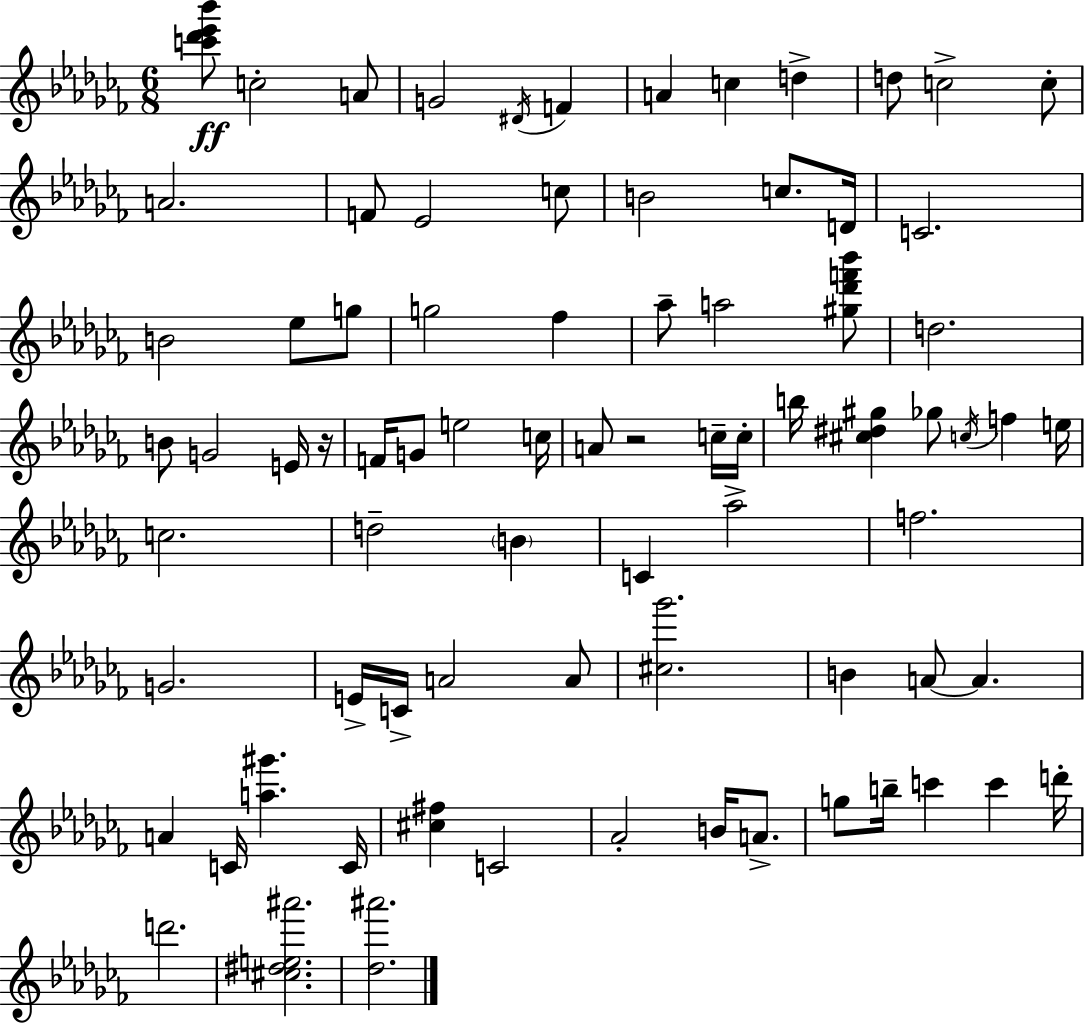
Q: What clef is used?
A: treble